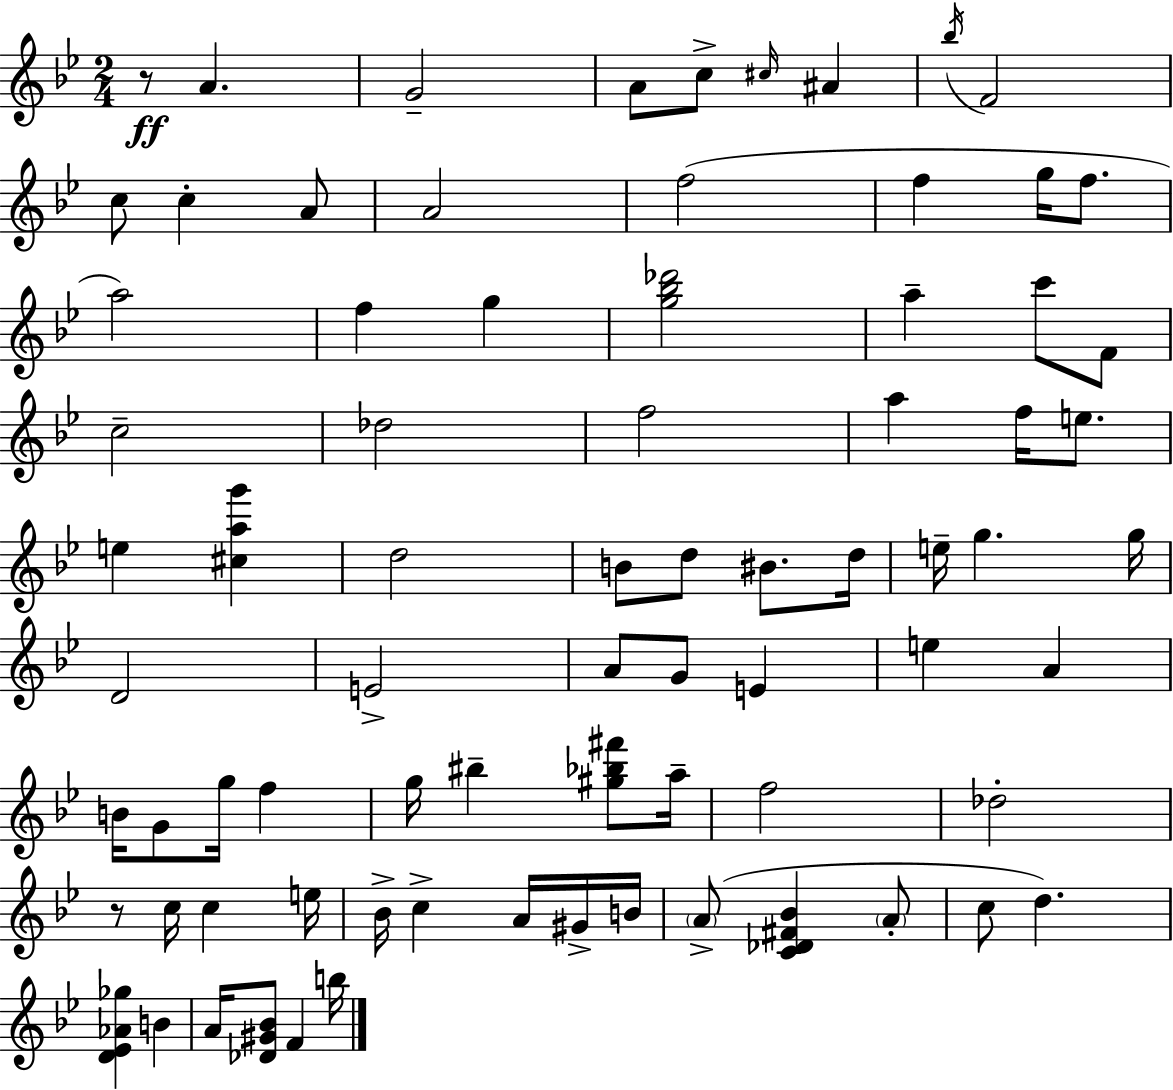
{
  \clef treble
  \numericTimeSignature
  \time 2/4
  \key bes \major
  r8\ff a'4. | g'2-- | a'8 c''8-> \grace { cis''16 } ais'4 | \acciaccatura { bes''16 } f'2 | \break c''8 c''4-. a'8 | a'2 | f''2( | f''4 g''16 f''8. | \break a''2) | f''4 g''4 | <g'' bes'' des'''>2 | a''4-- c'''8 f'8 | \break c''2-- | des''2 | f''2 | a''4 f''16 e''8. | \break e''4 <cis'' a'' g'''>4 | d''2 | b'8 d''8 bis'8. d''16 | e''16-- g''4. g''16 | \break d'2 | e'2-> | a'8 g'8 e'4 | e''4 a'4 | \break b'16 g'8 g''16 f''4 | g''16 bis''4-- <gis'' bes'' fis'''>8 a''16-- | f''2 | des''2-. | \break r8 c''16 c''4 e''16 | bes'16-> c''4-> a'16 gis'16-> b'16 | \parenthesize a'8->( <c' des' fis' bes'>4 \parenthesize a'8-. | c''8 d''4.) | \break <d' ees' aes' ges''>4 b'4 | a'16 <des' gis' bes'>8 f'4 b''16 | \bar "|."
}